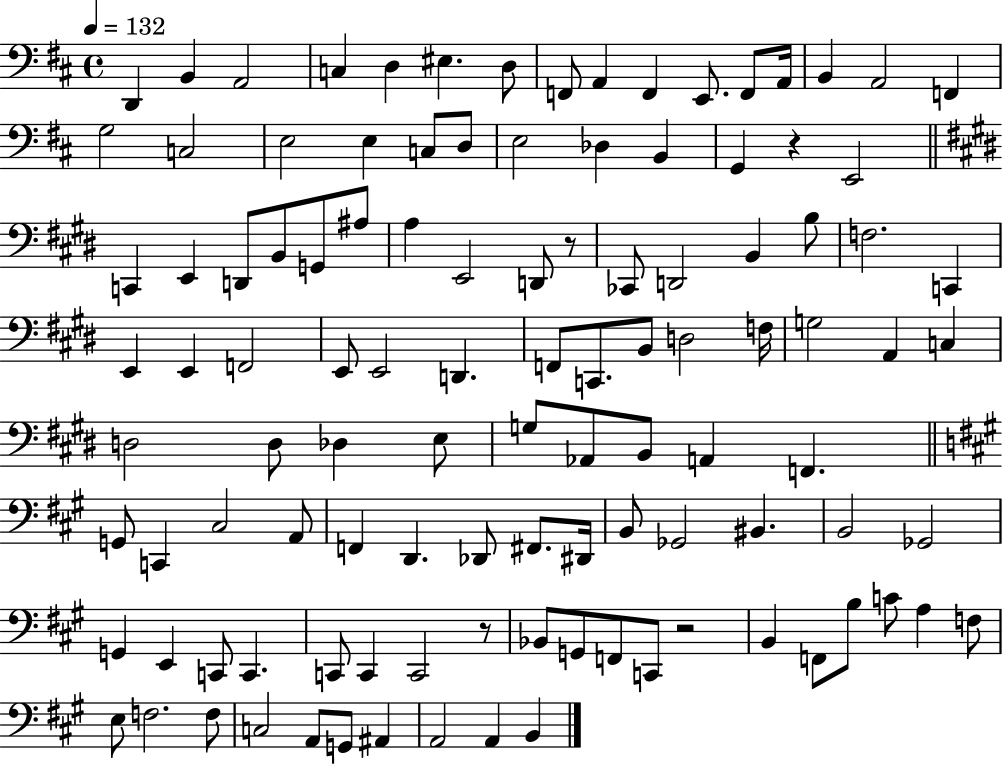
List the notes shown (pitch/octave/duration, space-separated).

D2/q B2/q A2/h C3/q D3/q E#3/q. D3/e F2/e A2/q F2/q E2/e. F2/e A2/s B2/q A2/h F2/q G3/h C3/h E3/h E3/q C3/e D3/e E3/h Db3/q B2/q G2/q R/q E2/h C2/q E2/q D2/e B2/e G2/e A#3/e A3/q E2/h D2/e R/e Cb2/e D2/h B2/q B3/e F3/h. C2/q E2/q E2/q F2/h E2/e E2/h D2/q. F2/e C2/e. B2/e D3/h F3/s G3/h A2/q C3/q D3/h D3/e Db3/q E3/e G3/e Ab2/e B2/e A2/q F2/q. G2/e C2/q C#3/h A2/e F2/q D2/q. Db2/e F#2/e. D#2/s B2/e Gb2/h B#2/q. B2/h Gb2/h G2/q E2/q C2/e C2/q. C2/e C2/q C2/h R/e Bb2/e G2/e F2/e C2/e R/h B2/q F2/e B3/e C4/e A3/q F3/e E3/e F3/h. F3/e C3/h A2/e G2/e A#2/q A2/h A2/q B2/q